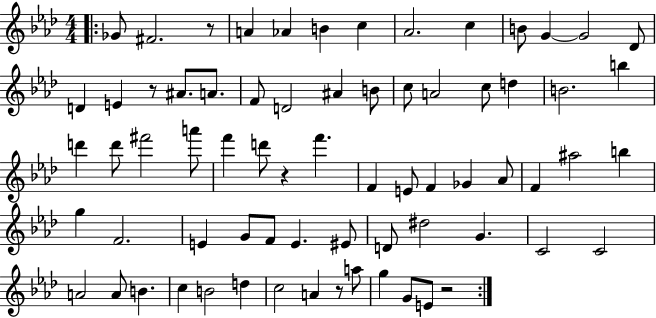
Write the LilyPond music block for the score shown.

{
  \clef treble
  \numericTimeSignature
  \time 4/4
  \key aes \major
  \repeat volta 2 { \bar ".|:" ges'8 fis'2. r8 | a'4 aes'4 b'4 c''4 | aes'2. c''4 | b'8 g'4~ g'2 des'8 | \break d'4 e'4 r8 ais'8. a'8. | f'8 d'2 ais'4 b'8 | c''8 a'2 c''8 d''4 | b'2. b''4 | \break d'''4 d'''8 fis'''2 a'''8 | f'''4 d'''8 r4 f'''4. | f'4 e'8 f'4 ges'4 aes'8 | f'4 ais''2 b''4 | \break g''4 f'2. | e'4 g'8 f'8 e'4. eis'8 | d'8 dis''2 g'4. | c'2 c'2 | \break a'2 a'8 b'4. | c''4 b'2 d''4 | c''2 a'4 r8 a''8 | g''4 g'8 e'8 r2 | \break }
}